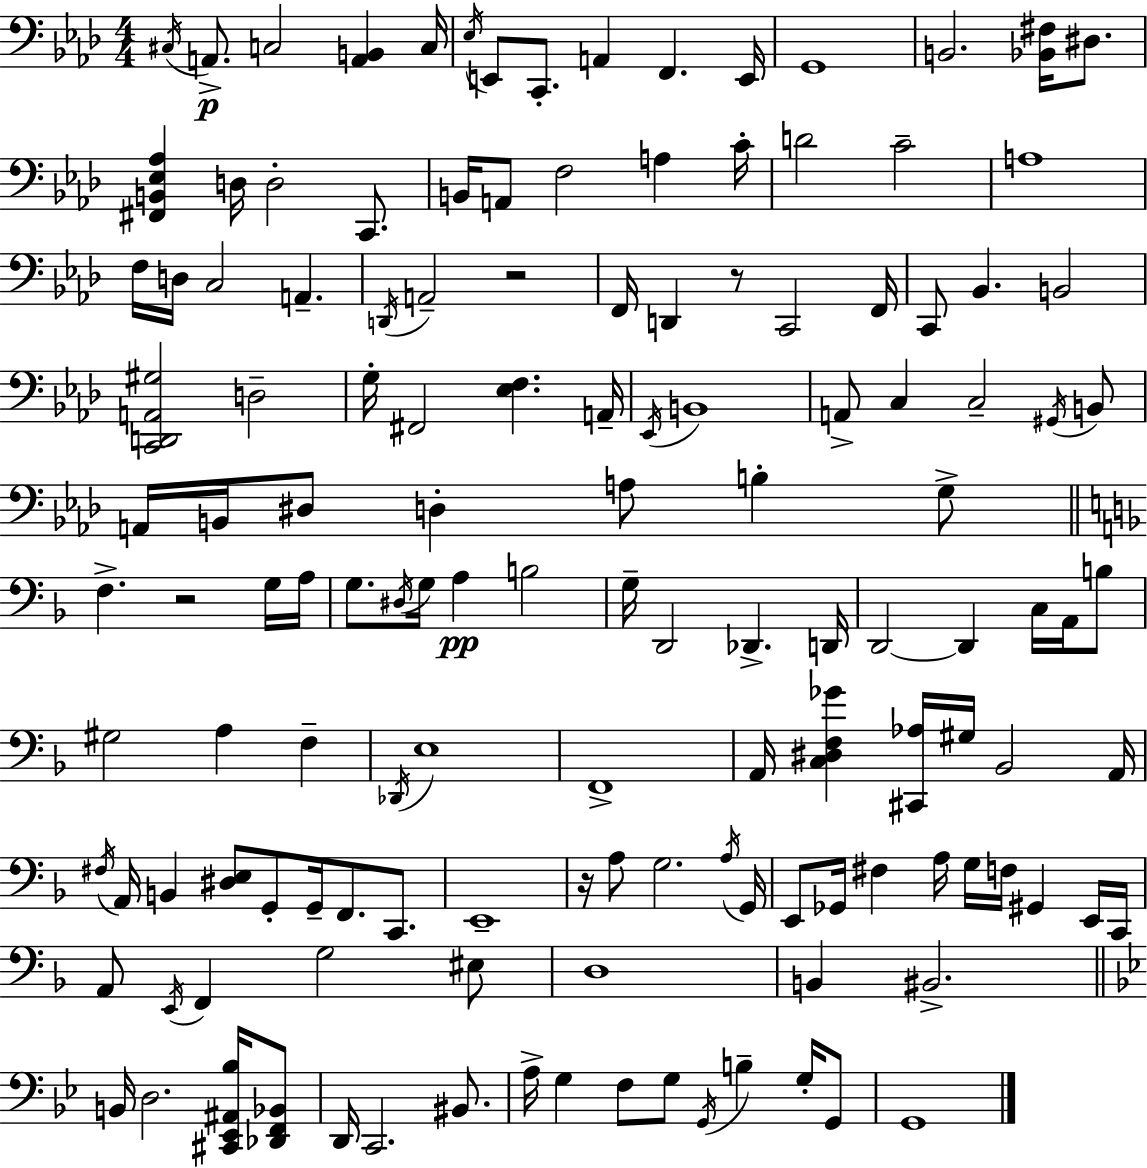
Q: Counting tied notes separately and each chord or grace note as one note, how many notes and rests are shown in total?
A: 139